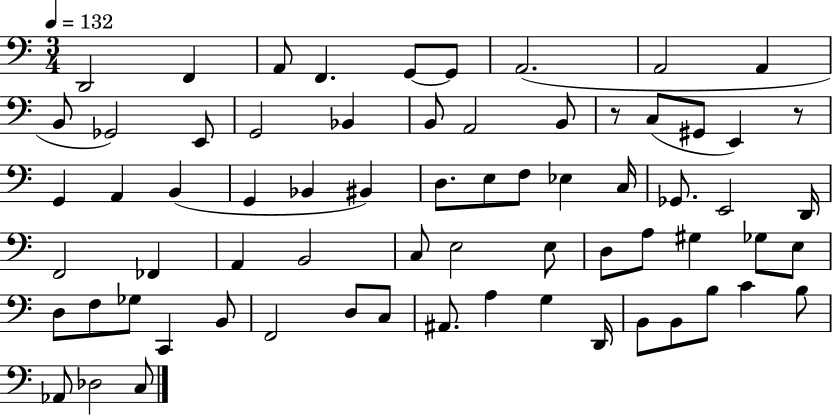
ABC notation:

X:1
T:
M:3/4
L:1/8
Q:1/4=132
K:C clef=bass
D,,4 F,,2 | A,, F,,3 G,,- G,, | (A,,6 | A,,4 A,,2 |
B,, _G,,4) E,, | G,,4 _B,,2 | B,, A,,4 B,, | z (C, ^G,, E,,2) z |
G,,2 A,,2 (B,,2 | G,,2 _B,,2 ^B,,2) | D,3/2 E, F, _E,2 C,/2 | _G,,3/2 E,,4 D,,/2 |
F,,4 _F,,2 | A,,2 B,,4 | C, E,4 E, | D, A, ^G,2 _G, E, |
D, F, _G, C,,2 B,, | F,,4 D, C, | ^A,,3/2 =A,2 G,2 D,,/2 | B,, B,, B, C2 B, |
_A,, _D,4 C, |]